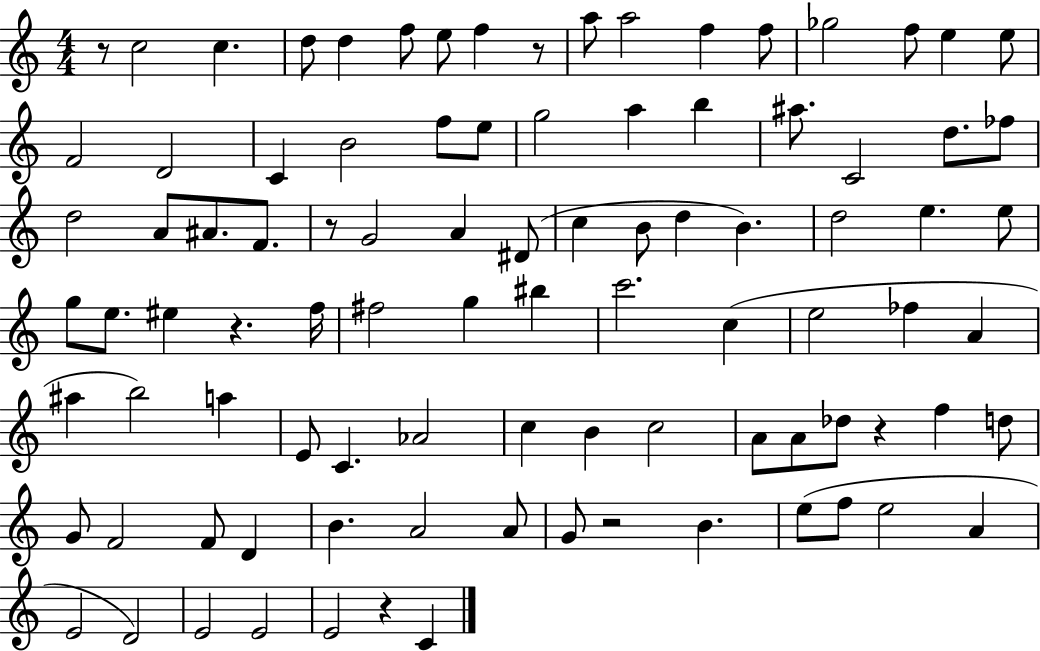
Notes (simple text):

R/e C5/h C5/q. D5/e D5/q F5/e E5/e F5/q R/e A5/e A5/h F5/q F5/e Gb5/h F5/e E5/q E5/e F4/h D4/h C4/q B4/h F5/e E5/e G5/h A5/q B5/q A#5/e. C4/h D5/e. Fb5/e D5/h A4/e A#4/e. F4/e. R/e G4/h A4/q D#4/e C5/q B4/e D5/q B4/q. D5/h E5/q. E5/e G5/e E5/e. E#5/q R/q. F5/s F#5/h G5/q B#5/q C6/h. C5/q E5/h Fb5/q A4/q A#5/q B5/h A5/q E4/e C4/q. Ab4/h C5/q B4/q C5/h A4/e A4/e Db5/e R/q F5/q D5/e G4/e F4/h F4/e D4/q B4/q. A4/h A4/e G4/e R/h B4/q. E5/e F5/e E5/h A4/q E4/h D4/h E4/h E4/h E4/h R/q C4/q